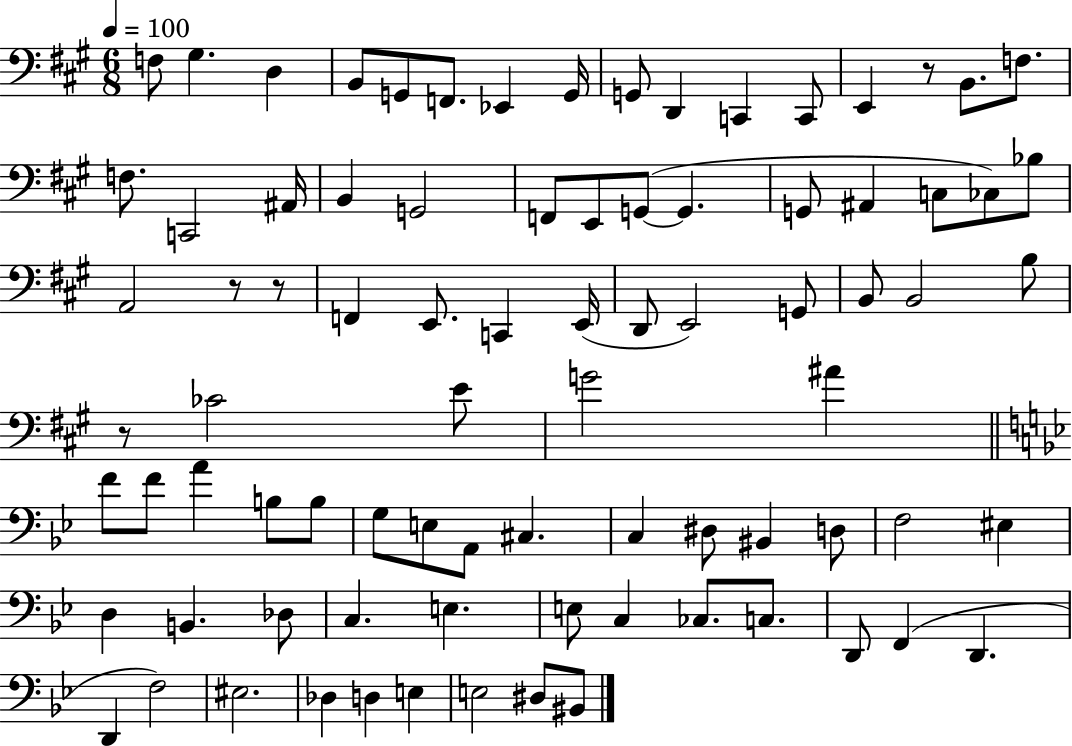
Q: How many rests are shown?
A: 4